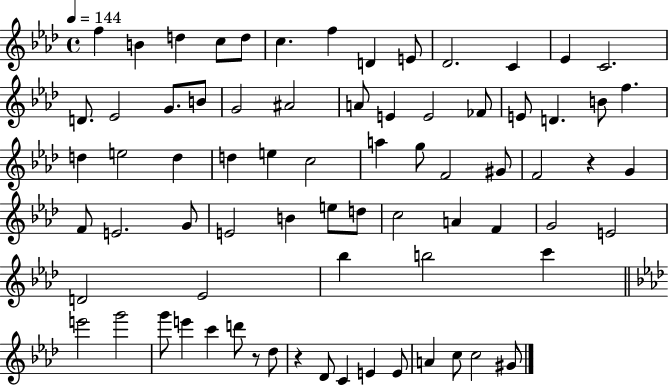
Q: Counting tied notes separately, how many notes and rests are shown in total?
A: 74